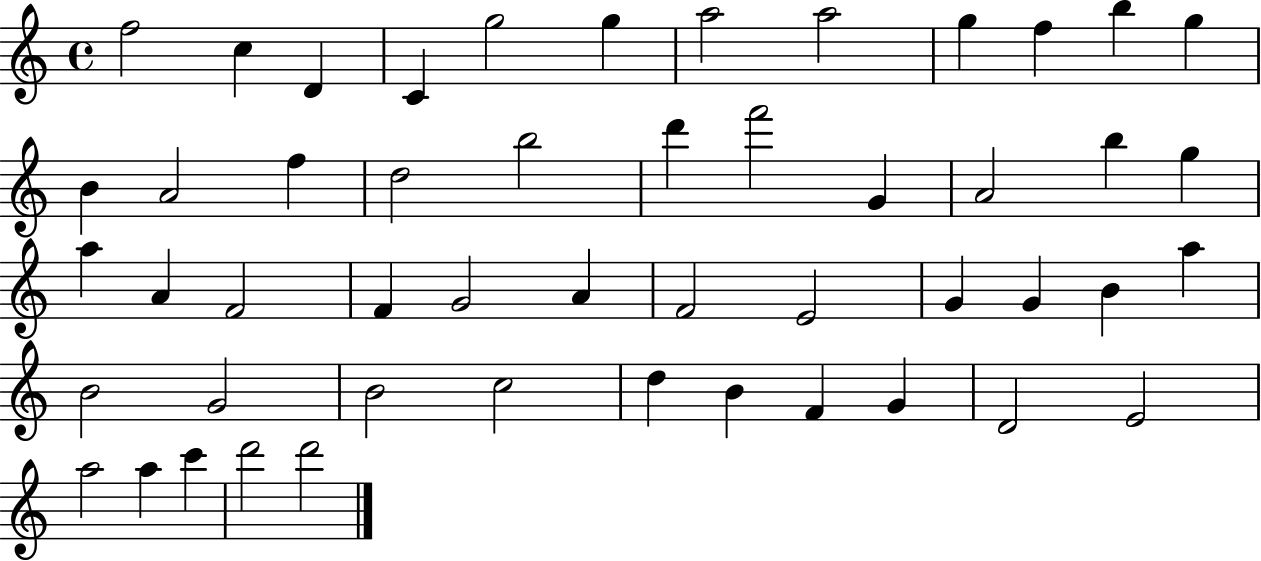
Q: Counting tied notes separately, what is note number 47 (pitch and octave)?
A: A5